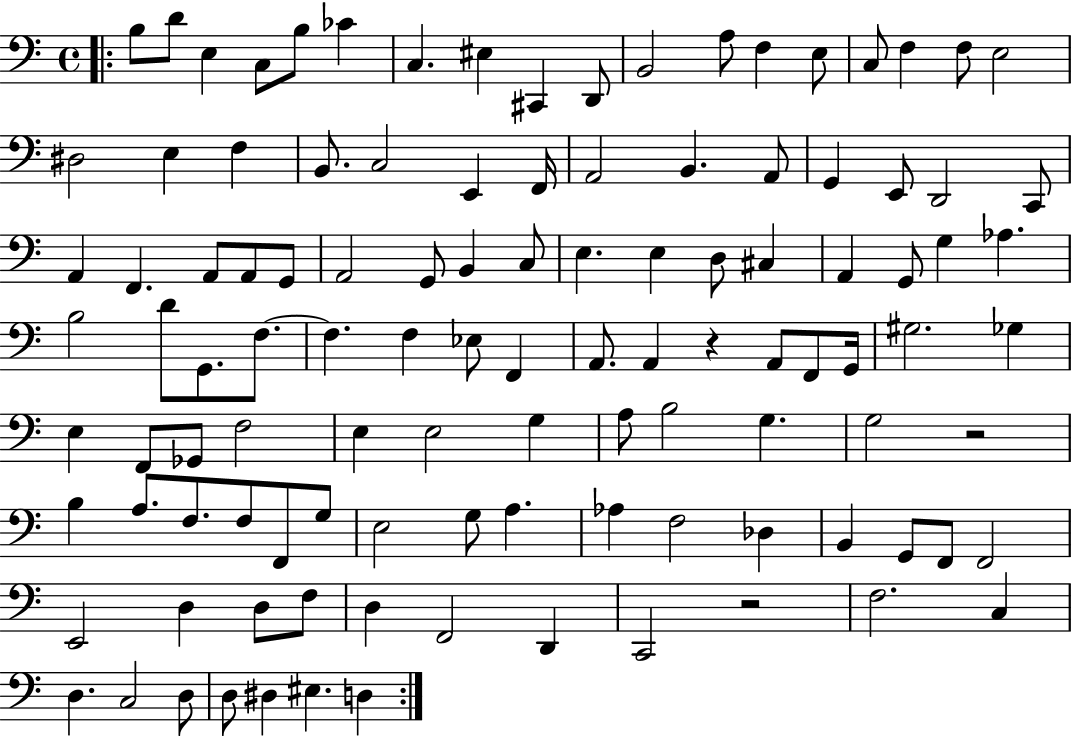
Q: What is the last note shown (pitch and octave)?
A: D3